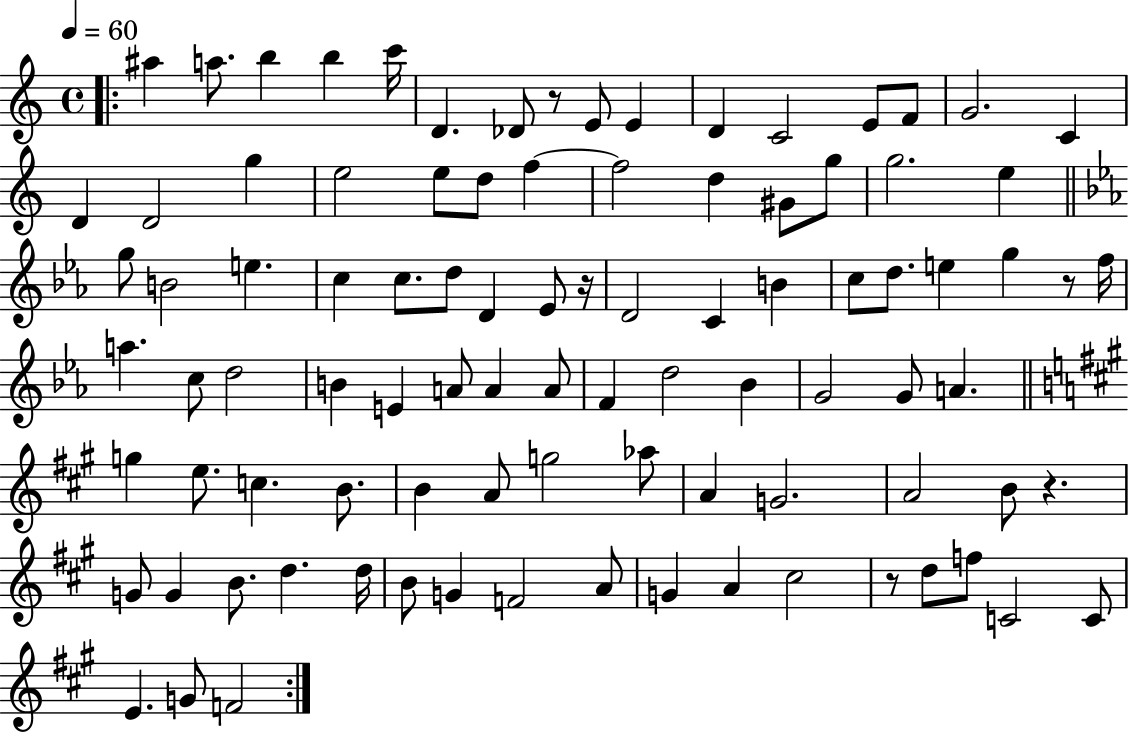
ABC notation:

X:1
T:
M:C
L:1/8
Q:1/4=60
K:C
|: ^a2 =a3/2 b2 b2 c'/2 | D3 _D z E E2 | D2 C4 E F | G6 C2 |
D2 D4 g2 | e4 e d f2- | f4 d2 ^G =g | g6 e2 ||
K:Eb
g =B4 =e3 | c2 c3/2 d D2 E z/2 | D4 C2 =B2 | c d3/2 =e2 g2 z f/2 |
=a3 c d4 | =B2 =E2 =A =A2 =A | F2 d4 B2 | G4 G =A3 ||
K:A
=g2 e3/2 =c3 B3/2 | B2 A =g4 _a | A2 =G6 | A4 B z3 |
=G =G2 B3/2 d3 d/2 | B =G2 =F4 A | =G2 A2 c4 | z d =f =C4 =C |
E3 =G =F4 :|